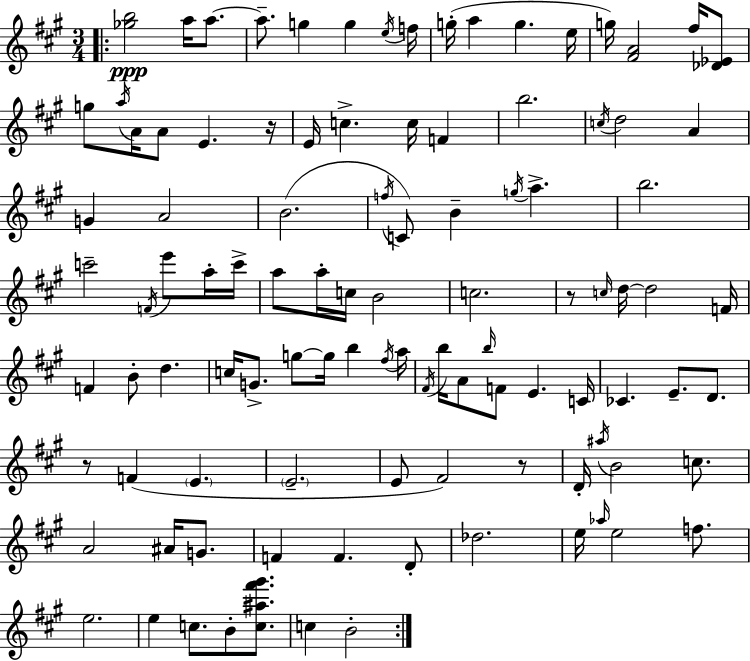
{
  \clef treble
  \numericTimeSignature
  \time 3/4
  \key a \major
  \repeat volta 2 { \bar ".|:" <ges'' b''>2\ppp a''16 a''8.~ | a''8.-- g''4 g''4 \acciaccatura { e''16 } f''16 | g''16-.( a''4 g''4. e''16 | g''16) <fis' a'>2 fis''16 <des' ees'>8 | \break g''8 \acciaccatura { a''16 } a'16 a'8 e'4. r16 | e'16 c''4.-> c''16 f'4 | b''2. | \acciaccatura { c''16 } d''2 a'4 | \break g'4 a'2 | b'2.( | \acciaccatura { f''16 } c'8) b'4-- \acciaccatura { g''16 } a''4.-> | b''2. | \break c'''2-- \acciaccatura { f'16 } e'''8 a''16-. c'''16-> | a''8 a''16-. c''16 b'2 | c''2. | r8 \grace { c''16 } d''16~ d''2 f'16 | \break f'4 b'8-. d''4. | c''16 g'8.-> g''8~ g''16 b''4 \acciaccatura { fis''16 } a''16 | \acciaccatura { fis'16 } b''16 a'8 \grace { b''16 } f'8 e'4. c'16 | ces'4. e'8.-- d'8. | \break r8 f'4( \parenthesize e'4. | \parenthesize e'2.-- | e'8 fis'2) r8 | d'16-. \acciaccatura { ais''16 } b'2 c''8. | \break a'2 ais'16 g'8. | f'4 f'4. d'8-. | des''2. | e''16 \grace { aes''16 } e''2 f''8. | \break e''2. | e''4 c''8. b'8-. <c'' ais'' fis''' gis'''>8. | c''4 b'2-. | }
}